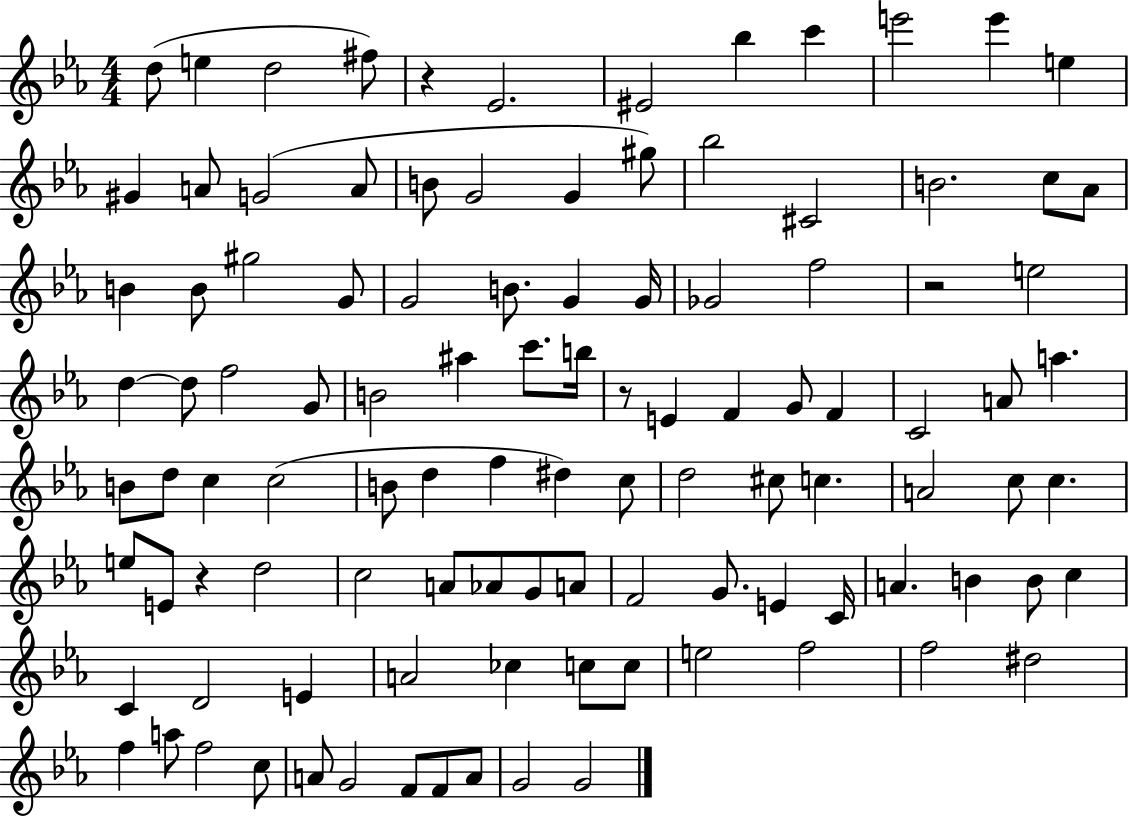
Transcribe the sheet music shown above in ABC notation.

X:1
T:
M:4/4
L:1/8
K:Eb
(d =e2 d4 ^f) | z2 E6 | ^E4 b2 c'2 | =e'4 =e'2 =e2 |
^G2 =A (=G4 =A | =B G4 G2 ^g) | b4 ^C4 | =B6 c A |
=B2 =B ^g4 =G | G4 =B3/2 G2 G/2 | _G4 f4 | z4 =e4 |
d2- d f4 G | =B4 ^a2 c'3/2 =b/2 | z =E2 F2 G F2 | C4 =A =a3 |
=B d c2 (c4 | =B d2 f2 ^d2) c | d4 ^c =c3 | =A4 c c3 |
=e =E z2 d4 | c4 =A _A G =A | F4 G3/2 =E2 C/2 | =A3 =B2 =B c2 |
C2 D4 =E2 | =A4 _c2 =c =c | =e4 f4 | f4 ^d4 |
f2 =a f4 c | =A G4 F F =A | G4 G4 |]